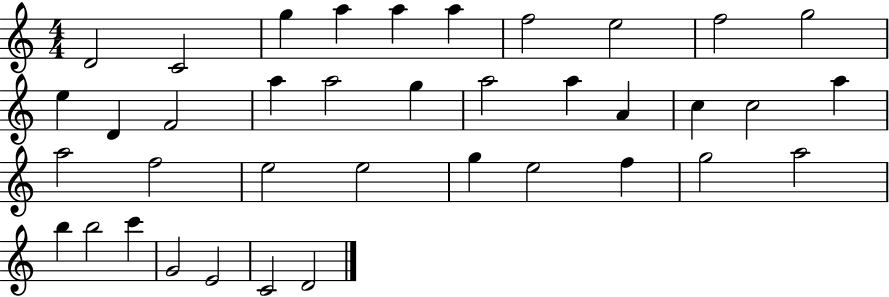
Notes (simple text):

D4/h C4/h G5/q A5/q A5/q A5/q F5/h E5/h F5/h G5/h E5/q D4/q F4/h A5/q A5/h G5/q A5/h A5/q A4/q C5/q C5/h A5/q A5/h F5/h E5/h E5/h G5/q E5/h F5/q G5/h A5/h B5/q B5/h C6/q G4/h E4/h C4/h D4/h